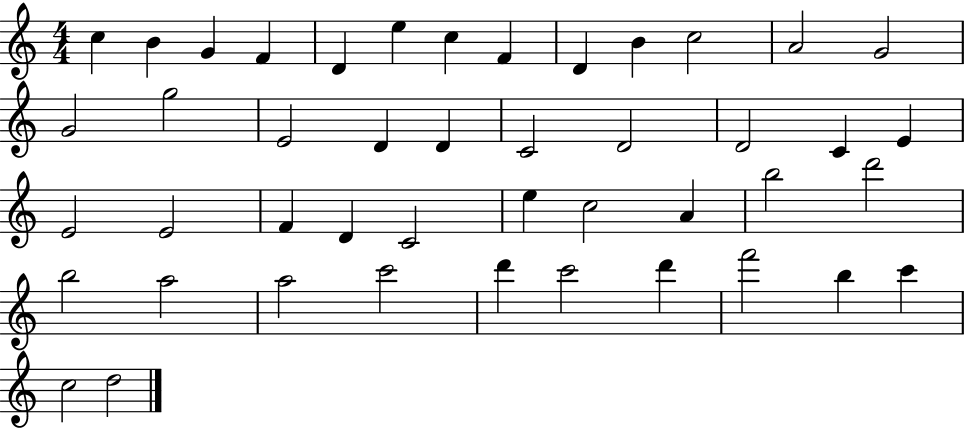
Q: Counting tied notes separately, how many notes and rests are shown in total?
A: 45